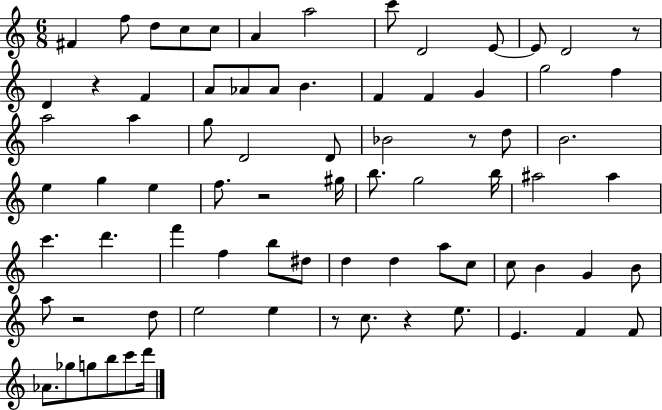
{
  \clef treble
  \numericTimeSignature
  \time 6/8
  \key c \major
  fis'4 f''8 d''8 c''8 c''8 | a'4 a''2 | c'''8 d'2 e'8~ | e'8 d'2 r8 | \break d'4 r4 f'4 | a'8 aes'8 aes'8 b'4. | f'4 f'4 g'4 | g''2 f''4 | \break a''2 a''4 | g''8 d'2 d'8 | bes'2 r8 d''8 | b'2. | \break e''4 g''4 e''4 | f''8. r2 gis''16 | b''8. g''2 b''16 | ais''2 ais''4 | \break c'''4. d'''4. | f'''4 f''4 b''8 dis''8 | d''4 d''4 a''8 c''8 | c''8 b'4 g'4 b'8 | \break a''8 r2 d''8 | e''2 e''4 | r8 c''8. r4 e''8. | e'4. f'4 f'8 | \break aes'8. ges''8 g''8 b''8 c'''8 d'''16 | \bar "|."
}